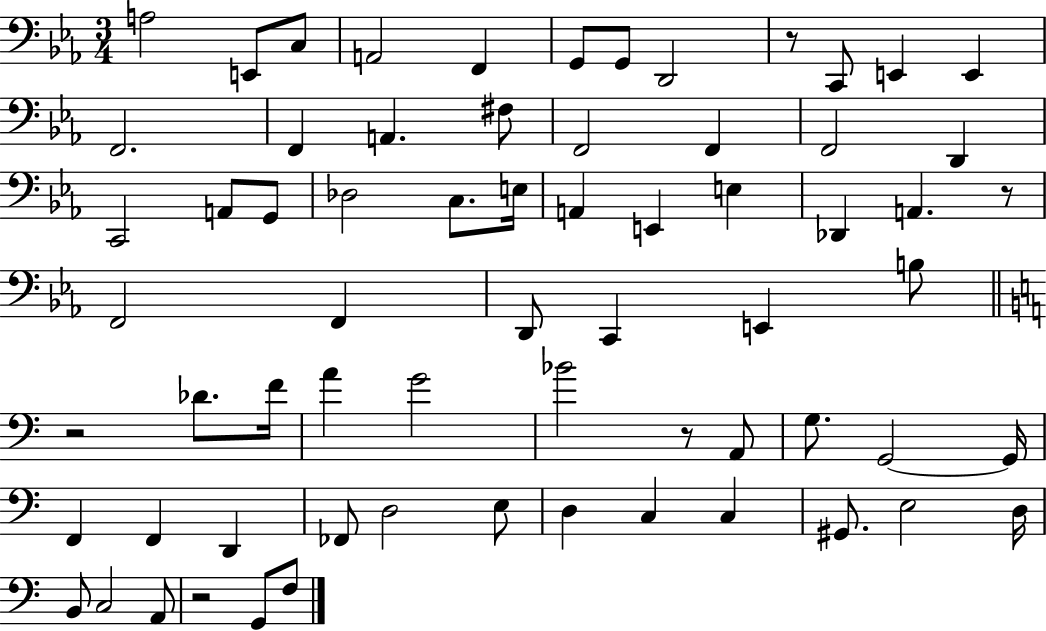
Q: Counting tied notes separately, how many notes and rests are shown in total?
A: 67